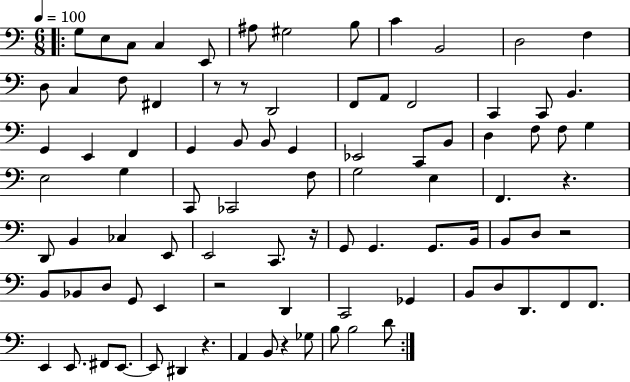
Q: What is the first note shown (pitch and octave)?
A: G3